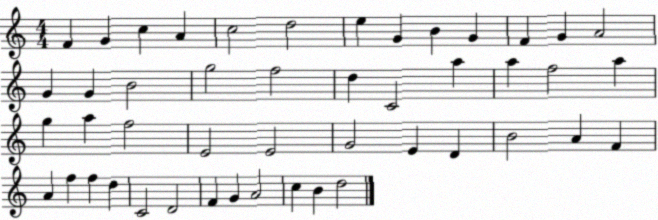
X:1
T:
M:4/4
L:1/8
K:C
F2 G2 c2 A2 | c4 d4 | e2 G2 B2 G2 | F2 G2 A4 |
G2 G2 B4 | g4 f4 | d2 C4 a2 | a2 f4 a2 |
g2 a2 f4 | E4 E4 | G4 E2 D2 | B4 A2 F2 |
A2 f2 f2 d2 | C4 D4 | F2 G2 A4 | c2 B2 d4 |]